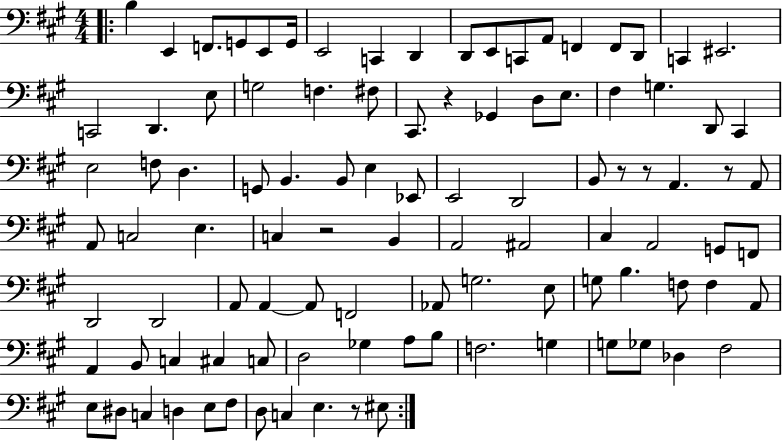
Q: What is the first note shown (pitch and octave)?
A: B3